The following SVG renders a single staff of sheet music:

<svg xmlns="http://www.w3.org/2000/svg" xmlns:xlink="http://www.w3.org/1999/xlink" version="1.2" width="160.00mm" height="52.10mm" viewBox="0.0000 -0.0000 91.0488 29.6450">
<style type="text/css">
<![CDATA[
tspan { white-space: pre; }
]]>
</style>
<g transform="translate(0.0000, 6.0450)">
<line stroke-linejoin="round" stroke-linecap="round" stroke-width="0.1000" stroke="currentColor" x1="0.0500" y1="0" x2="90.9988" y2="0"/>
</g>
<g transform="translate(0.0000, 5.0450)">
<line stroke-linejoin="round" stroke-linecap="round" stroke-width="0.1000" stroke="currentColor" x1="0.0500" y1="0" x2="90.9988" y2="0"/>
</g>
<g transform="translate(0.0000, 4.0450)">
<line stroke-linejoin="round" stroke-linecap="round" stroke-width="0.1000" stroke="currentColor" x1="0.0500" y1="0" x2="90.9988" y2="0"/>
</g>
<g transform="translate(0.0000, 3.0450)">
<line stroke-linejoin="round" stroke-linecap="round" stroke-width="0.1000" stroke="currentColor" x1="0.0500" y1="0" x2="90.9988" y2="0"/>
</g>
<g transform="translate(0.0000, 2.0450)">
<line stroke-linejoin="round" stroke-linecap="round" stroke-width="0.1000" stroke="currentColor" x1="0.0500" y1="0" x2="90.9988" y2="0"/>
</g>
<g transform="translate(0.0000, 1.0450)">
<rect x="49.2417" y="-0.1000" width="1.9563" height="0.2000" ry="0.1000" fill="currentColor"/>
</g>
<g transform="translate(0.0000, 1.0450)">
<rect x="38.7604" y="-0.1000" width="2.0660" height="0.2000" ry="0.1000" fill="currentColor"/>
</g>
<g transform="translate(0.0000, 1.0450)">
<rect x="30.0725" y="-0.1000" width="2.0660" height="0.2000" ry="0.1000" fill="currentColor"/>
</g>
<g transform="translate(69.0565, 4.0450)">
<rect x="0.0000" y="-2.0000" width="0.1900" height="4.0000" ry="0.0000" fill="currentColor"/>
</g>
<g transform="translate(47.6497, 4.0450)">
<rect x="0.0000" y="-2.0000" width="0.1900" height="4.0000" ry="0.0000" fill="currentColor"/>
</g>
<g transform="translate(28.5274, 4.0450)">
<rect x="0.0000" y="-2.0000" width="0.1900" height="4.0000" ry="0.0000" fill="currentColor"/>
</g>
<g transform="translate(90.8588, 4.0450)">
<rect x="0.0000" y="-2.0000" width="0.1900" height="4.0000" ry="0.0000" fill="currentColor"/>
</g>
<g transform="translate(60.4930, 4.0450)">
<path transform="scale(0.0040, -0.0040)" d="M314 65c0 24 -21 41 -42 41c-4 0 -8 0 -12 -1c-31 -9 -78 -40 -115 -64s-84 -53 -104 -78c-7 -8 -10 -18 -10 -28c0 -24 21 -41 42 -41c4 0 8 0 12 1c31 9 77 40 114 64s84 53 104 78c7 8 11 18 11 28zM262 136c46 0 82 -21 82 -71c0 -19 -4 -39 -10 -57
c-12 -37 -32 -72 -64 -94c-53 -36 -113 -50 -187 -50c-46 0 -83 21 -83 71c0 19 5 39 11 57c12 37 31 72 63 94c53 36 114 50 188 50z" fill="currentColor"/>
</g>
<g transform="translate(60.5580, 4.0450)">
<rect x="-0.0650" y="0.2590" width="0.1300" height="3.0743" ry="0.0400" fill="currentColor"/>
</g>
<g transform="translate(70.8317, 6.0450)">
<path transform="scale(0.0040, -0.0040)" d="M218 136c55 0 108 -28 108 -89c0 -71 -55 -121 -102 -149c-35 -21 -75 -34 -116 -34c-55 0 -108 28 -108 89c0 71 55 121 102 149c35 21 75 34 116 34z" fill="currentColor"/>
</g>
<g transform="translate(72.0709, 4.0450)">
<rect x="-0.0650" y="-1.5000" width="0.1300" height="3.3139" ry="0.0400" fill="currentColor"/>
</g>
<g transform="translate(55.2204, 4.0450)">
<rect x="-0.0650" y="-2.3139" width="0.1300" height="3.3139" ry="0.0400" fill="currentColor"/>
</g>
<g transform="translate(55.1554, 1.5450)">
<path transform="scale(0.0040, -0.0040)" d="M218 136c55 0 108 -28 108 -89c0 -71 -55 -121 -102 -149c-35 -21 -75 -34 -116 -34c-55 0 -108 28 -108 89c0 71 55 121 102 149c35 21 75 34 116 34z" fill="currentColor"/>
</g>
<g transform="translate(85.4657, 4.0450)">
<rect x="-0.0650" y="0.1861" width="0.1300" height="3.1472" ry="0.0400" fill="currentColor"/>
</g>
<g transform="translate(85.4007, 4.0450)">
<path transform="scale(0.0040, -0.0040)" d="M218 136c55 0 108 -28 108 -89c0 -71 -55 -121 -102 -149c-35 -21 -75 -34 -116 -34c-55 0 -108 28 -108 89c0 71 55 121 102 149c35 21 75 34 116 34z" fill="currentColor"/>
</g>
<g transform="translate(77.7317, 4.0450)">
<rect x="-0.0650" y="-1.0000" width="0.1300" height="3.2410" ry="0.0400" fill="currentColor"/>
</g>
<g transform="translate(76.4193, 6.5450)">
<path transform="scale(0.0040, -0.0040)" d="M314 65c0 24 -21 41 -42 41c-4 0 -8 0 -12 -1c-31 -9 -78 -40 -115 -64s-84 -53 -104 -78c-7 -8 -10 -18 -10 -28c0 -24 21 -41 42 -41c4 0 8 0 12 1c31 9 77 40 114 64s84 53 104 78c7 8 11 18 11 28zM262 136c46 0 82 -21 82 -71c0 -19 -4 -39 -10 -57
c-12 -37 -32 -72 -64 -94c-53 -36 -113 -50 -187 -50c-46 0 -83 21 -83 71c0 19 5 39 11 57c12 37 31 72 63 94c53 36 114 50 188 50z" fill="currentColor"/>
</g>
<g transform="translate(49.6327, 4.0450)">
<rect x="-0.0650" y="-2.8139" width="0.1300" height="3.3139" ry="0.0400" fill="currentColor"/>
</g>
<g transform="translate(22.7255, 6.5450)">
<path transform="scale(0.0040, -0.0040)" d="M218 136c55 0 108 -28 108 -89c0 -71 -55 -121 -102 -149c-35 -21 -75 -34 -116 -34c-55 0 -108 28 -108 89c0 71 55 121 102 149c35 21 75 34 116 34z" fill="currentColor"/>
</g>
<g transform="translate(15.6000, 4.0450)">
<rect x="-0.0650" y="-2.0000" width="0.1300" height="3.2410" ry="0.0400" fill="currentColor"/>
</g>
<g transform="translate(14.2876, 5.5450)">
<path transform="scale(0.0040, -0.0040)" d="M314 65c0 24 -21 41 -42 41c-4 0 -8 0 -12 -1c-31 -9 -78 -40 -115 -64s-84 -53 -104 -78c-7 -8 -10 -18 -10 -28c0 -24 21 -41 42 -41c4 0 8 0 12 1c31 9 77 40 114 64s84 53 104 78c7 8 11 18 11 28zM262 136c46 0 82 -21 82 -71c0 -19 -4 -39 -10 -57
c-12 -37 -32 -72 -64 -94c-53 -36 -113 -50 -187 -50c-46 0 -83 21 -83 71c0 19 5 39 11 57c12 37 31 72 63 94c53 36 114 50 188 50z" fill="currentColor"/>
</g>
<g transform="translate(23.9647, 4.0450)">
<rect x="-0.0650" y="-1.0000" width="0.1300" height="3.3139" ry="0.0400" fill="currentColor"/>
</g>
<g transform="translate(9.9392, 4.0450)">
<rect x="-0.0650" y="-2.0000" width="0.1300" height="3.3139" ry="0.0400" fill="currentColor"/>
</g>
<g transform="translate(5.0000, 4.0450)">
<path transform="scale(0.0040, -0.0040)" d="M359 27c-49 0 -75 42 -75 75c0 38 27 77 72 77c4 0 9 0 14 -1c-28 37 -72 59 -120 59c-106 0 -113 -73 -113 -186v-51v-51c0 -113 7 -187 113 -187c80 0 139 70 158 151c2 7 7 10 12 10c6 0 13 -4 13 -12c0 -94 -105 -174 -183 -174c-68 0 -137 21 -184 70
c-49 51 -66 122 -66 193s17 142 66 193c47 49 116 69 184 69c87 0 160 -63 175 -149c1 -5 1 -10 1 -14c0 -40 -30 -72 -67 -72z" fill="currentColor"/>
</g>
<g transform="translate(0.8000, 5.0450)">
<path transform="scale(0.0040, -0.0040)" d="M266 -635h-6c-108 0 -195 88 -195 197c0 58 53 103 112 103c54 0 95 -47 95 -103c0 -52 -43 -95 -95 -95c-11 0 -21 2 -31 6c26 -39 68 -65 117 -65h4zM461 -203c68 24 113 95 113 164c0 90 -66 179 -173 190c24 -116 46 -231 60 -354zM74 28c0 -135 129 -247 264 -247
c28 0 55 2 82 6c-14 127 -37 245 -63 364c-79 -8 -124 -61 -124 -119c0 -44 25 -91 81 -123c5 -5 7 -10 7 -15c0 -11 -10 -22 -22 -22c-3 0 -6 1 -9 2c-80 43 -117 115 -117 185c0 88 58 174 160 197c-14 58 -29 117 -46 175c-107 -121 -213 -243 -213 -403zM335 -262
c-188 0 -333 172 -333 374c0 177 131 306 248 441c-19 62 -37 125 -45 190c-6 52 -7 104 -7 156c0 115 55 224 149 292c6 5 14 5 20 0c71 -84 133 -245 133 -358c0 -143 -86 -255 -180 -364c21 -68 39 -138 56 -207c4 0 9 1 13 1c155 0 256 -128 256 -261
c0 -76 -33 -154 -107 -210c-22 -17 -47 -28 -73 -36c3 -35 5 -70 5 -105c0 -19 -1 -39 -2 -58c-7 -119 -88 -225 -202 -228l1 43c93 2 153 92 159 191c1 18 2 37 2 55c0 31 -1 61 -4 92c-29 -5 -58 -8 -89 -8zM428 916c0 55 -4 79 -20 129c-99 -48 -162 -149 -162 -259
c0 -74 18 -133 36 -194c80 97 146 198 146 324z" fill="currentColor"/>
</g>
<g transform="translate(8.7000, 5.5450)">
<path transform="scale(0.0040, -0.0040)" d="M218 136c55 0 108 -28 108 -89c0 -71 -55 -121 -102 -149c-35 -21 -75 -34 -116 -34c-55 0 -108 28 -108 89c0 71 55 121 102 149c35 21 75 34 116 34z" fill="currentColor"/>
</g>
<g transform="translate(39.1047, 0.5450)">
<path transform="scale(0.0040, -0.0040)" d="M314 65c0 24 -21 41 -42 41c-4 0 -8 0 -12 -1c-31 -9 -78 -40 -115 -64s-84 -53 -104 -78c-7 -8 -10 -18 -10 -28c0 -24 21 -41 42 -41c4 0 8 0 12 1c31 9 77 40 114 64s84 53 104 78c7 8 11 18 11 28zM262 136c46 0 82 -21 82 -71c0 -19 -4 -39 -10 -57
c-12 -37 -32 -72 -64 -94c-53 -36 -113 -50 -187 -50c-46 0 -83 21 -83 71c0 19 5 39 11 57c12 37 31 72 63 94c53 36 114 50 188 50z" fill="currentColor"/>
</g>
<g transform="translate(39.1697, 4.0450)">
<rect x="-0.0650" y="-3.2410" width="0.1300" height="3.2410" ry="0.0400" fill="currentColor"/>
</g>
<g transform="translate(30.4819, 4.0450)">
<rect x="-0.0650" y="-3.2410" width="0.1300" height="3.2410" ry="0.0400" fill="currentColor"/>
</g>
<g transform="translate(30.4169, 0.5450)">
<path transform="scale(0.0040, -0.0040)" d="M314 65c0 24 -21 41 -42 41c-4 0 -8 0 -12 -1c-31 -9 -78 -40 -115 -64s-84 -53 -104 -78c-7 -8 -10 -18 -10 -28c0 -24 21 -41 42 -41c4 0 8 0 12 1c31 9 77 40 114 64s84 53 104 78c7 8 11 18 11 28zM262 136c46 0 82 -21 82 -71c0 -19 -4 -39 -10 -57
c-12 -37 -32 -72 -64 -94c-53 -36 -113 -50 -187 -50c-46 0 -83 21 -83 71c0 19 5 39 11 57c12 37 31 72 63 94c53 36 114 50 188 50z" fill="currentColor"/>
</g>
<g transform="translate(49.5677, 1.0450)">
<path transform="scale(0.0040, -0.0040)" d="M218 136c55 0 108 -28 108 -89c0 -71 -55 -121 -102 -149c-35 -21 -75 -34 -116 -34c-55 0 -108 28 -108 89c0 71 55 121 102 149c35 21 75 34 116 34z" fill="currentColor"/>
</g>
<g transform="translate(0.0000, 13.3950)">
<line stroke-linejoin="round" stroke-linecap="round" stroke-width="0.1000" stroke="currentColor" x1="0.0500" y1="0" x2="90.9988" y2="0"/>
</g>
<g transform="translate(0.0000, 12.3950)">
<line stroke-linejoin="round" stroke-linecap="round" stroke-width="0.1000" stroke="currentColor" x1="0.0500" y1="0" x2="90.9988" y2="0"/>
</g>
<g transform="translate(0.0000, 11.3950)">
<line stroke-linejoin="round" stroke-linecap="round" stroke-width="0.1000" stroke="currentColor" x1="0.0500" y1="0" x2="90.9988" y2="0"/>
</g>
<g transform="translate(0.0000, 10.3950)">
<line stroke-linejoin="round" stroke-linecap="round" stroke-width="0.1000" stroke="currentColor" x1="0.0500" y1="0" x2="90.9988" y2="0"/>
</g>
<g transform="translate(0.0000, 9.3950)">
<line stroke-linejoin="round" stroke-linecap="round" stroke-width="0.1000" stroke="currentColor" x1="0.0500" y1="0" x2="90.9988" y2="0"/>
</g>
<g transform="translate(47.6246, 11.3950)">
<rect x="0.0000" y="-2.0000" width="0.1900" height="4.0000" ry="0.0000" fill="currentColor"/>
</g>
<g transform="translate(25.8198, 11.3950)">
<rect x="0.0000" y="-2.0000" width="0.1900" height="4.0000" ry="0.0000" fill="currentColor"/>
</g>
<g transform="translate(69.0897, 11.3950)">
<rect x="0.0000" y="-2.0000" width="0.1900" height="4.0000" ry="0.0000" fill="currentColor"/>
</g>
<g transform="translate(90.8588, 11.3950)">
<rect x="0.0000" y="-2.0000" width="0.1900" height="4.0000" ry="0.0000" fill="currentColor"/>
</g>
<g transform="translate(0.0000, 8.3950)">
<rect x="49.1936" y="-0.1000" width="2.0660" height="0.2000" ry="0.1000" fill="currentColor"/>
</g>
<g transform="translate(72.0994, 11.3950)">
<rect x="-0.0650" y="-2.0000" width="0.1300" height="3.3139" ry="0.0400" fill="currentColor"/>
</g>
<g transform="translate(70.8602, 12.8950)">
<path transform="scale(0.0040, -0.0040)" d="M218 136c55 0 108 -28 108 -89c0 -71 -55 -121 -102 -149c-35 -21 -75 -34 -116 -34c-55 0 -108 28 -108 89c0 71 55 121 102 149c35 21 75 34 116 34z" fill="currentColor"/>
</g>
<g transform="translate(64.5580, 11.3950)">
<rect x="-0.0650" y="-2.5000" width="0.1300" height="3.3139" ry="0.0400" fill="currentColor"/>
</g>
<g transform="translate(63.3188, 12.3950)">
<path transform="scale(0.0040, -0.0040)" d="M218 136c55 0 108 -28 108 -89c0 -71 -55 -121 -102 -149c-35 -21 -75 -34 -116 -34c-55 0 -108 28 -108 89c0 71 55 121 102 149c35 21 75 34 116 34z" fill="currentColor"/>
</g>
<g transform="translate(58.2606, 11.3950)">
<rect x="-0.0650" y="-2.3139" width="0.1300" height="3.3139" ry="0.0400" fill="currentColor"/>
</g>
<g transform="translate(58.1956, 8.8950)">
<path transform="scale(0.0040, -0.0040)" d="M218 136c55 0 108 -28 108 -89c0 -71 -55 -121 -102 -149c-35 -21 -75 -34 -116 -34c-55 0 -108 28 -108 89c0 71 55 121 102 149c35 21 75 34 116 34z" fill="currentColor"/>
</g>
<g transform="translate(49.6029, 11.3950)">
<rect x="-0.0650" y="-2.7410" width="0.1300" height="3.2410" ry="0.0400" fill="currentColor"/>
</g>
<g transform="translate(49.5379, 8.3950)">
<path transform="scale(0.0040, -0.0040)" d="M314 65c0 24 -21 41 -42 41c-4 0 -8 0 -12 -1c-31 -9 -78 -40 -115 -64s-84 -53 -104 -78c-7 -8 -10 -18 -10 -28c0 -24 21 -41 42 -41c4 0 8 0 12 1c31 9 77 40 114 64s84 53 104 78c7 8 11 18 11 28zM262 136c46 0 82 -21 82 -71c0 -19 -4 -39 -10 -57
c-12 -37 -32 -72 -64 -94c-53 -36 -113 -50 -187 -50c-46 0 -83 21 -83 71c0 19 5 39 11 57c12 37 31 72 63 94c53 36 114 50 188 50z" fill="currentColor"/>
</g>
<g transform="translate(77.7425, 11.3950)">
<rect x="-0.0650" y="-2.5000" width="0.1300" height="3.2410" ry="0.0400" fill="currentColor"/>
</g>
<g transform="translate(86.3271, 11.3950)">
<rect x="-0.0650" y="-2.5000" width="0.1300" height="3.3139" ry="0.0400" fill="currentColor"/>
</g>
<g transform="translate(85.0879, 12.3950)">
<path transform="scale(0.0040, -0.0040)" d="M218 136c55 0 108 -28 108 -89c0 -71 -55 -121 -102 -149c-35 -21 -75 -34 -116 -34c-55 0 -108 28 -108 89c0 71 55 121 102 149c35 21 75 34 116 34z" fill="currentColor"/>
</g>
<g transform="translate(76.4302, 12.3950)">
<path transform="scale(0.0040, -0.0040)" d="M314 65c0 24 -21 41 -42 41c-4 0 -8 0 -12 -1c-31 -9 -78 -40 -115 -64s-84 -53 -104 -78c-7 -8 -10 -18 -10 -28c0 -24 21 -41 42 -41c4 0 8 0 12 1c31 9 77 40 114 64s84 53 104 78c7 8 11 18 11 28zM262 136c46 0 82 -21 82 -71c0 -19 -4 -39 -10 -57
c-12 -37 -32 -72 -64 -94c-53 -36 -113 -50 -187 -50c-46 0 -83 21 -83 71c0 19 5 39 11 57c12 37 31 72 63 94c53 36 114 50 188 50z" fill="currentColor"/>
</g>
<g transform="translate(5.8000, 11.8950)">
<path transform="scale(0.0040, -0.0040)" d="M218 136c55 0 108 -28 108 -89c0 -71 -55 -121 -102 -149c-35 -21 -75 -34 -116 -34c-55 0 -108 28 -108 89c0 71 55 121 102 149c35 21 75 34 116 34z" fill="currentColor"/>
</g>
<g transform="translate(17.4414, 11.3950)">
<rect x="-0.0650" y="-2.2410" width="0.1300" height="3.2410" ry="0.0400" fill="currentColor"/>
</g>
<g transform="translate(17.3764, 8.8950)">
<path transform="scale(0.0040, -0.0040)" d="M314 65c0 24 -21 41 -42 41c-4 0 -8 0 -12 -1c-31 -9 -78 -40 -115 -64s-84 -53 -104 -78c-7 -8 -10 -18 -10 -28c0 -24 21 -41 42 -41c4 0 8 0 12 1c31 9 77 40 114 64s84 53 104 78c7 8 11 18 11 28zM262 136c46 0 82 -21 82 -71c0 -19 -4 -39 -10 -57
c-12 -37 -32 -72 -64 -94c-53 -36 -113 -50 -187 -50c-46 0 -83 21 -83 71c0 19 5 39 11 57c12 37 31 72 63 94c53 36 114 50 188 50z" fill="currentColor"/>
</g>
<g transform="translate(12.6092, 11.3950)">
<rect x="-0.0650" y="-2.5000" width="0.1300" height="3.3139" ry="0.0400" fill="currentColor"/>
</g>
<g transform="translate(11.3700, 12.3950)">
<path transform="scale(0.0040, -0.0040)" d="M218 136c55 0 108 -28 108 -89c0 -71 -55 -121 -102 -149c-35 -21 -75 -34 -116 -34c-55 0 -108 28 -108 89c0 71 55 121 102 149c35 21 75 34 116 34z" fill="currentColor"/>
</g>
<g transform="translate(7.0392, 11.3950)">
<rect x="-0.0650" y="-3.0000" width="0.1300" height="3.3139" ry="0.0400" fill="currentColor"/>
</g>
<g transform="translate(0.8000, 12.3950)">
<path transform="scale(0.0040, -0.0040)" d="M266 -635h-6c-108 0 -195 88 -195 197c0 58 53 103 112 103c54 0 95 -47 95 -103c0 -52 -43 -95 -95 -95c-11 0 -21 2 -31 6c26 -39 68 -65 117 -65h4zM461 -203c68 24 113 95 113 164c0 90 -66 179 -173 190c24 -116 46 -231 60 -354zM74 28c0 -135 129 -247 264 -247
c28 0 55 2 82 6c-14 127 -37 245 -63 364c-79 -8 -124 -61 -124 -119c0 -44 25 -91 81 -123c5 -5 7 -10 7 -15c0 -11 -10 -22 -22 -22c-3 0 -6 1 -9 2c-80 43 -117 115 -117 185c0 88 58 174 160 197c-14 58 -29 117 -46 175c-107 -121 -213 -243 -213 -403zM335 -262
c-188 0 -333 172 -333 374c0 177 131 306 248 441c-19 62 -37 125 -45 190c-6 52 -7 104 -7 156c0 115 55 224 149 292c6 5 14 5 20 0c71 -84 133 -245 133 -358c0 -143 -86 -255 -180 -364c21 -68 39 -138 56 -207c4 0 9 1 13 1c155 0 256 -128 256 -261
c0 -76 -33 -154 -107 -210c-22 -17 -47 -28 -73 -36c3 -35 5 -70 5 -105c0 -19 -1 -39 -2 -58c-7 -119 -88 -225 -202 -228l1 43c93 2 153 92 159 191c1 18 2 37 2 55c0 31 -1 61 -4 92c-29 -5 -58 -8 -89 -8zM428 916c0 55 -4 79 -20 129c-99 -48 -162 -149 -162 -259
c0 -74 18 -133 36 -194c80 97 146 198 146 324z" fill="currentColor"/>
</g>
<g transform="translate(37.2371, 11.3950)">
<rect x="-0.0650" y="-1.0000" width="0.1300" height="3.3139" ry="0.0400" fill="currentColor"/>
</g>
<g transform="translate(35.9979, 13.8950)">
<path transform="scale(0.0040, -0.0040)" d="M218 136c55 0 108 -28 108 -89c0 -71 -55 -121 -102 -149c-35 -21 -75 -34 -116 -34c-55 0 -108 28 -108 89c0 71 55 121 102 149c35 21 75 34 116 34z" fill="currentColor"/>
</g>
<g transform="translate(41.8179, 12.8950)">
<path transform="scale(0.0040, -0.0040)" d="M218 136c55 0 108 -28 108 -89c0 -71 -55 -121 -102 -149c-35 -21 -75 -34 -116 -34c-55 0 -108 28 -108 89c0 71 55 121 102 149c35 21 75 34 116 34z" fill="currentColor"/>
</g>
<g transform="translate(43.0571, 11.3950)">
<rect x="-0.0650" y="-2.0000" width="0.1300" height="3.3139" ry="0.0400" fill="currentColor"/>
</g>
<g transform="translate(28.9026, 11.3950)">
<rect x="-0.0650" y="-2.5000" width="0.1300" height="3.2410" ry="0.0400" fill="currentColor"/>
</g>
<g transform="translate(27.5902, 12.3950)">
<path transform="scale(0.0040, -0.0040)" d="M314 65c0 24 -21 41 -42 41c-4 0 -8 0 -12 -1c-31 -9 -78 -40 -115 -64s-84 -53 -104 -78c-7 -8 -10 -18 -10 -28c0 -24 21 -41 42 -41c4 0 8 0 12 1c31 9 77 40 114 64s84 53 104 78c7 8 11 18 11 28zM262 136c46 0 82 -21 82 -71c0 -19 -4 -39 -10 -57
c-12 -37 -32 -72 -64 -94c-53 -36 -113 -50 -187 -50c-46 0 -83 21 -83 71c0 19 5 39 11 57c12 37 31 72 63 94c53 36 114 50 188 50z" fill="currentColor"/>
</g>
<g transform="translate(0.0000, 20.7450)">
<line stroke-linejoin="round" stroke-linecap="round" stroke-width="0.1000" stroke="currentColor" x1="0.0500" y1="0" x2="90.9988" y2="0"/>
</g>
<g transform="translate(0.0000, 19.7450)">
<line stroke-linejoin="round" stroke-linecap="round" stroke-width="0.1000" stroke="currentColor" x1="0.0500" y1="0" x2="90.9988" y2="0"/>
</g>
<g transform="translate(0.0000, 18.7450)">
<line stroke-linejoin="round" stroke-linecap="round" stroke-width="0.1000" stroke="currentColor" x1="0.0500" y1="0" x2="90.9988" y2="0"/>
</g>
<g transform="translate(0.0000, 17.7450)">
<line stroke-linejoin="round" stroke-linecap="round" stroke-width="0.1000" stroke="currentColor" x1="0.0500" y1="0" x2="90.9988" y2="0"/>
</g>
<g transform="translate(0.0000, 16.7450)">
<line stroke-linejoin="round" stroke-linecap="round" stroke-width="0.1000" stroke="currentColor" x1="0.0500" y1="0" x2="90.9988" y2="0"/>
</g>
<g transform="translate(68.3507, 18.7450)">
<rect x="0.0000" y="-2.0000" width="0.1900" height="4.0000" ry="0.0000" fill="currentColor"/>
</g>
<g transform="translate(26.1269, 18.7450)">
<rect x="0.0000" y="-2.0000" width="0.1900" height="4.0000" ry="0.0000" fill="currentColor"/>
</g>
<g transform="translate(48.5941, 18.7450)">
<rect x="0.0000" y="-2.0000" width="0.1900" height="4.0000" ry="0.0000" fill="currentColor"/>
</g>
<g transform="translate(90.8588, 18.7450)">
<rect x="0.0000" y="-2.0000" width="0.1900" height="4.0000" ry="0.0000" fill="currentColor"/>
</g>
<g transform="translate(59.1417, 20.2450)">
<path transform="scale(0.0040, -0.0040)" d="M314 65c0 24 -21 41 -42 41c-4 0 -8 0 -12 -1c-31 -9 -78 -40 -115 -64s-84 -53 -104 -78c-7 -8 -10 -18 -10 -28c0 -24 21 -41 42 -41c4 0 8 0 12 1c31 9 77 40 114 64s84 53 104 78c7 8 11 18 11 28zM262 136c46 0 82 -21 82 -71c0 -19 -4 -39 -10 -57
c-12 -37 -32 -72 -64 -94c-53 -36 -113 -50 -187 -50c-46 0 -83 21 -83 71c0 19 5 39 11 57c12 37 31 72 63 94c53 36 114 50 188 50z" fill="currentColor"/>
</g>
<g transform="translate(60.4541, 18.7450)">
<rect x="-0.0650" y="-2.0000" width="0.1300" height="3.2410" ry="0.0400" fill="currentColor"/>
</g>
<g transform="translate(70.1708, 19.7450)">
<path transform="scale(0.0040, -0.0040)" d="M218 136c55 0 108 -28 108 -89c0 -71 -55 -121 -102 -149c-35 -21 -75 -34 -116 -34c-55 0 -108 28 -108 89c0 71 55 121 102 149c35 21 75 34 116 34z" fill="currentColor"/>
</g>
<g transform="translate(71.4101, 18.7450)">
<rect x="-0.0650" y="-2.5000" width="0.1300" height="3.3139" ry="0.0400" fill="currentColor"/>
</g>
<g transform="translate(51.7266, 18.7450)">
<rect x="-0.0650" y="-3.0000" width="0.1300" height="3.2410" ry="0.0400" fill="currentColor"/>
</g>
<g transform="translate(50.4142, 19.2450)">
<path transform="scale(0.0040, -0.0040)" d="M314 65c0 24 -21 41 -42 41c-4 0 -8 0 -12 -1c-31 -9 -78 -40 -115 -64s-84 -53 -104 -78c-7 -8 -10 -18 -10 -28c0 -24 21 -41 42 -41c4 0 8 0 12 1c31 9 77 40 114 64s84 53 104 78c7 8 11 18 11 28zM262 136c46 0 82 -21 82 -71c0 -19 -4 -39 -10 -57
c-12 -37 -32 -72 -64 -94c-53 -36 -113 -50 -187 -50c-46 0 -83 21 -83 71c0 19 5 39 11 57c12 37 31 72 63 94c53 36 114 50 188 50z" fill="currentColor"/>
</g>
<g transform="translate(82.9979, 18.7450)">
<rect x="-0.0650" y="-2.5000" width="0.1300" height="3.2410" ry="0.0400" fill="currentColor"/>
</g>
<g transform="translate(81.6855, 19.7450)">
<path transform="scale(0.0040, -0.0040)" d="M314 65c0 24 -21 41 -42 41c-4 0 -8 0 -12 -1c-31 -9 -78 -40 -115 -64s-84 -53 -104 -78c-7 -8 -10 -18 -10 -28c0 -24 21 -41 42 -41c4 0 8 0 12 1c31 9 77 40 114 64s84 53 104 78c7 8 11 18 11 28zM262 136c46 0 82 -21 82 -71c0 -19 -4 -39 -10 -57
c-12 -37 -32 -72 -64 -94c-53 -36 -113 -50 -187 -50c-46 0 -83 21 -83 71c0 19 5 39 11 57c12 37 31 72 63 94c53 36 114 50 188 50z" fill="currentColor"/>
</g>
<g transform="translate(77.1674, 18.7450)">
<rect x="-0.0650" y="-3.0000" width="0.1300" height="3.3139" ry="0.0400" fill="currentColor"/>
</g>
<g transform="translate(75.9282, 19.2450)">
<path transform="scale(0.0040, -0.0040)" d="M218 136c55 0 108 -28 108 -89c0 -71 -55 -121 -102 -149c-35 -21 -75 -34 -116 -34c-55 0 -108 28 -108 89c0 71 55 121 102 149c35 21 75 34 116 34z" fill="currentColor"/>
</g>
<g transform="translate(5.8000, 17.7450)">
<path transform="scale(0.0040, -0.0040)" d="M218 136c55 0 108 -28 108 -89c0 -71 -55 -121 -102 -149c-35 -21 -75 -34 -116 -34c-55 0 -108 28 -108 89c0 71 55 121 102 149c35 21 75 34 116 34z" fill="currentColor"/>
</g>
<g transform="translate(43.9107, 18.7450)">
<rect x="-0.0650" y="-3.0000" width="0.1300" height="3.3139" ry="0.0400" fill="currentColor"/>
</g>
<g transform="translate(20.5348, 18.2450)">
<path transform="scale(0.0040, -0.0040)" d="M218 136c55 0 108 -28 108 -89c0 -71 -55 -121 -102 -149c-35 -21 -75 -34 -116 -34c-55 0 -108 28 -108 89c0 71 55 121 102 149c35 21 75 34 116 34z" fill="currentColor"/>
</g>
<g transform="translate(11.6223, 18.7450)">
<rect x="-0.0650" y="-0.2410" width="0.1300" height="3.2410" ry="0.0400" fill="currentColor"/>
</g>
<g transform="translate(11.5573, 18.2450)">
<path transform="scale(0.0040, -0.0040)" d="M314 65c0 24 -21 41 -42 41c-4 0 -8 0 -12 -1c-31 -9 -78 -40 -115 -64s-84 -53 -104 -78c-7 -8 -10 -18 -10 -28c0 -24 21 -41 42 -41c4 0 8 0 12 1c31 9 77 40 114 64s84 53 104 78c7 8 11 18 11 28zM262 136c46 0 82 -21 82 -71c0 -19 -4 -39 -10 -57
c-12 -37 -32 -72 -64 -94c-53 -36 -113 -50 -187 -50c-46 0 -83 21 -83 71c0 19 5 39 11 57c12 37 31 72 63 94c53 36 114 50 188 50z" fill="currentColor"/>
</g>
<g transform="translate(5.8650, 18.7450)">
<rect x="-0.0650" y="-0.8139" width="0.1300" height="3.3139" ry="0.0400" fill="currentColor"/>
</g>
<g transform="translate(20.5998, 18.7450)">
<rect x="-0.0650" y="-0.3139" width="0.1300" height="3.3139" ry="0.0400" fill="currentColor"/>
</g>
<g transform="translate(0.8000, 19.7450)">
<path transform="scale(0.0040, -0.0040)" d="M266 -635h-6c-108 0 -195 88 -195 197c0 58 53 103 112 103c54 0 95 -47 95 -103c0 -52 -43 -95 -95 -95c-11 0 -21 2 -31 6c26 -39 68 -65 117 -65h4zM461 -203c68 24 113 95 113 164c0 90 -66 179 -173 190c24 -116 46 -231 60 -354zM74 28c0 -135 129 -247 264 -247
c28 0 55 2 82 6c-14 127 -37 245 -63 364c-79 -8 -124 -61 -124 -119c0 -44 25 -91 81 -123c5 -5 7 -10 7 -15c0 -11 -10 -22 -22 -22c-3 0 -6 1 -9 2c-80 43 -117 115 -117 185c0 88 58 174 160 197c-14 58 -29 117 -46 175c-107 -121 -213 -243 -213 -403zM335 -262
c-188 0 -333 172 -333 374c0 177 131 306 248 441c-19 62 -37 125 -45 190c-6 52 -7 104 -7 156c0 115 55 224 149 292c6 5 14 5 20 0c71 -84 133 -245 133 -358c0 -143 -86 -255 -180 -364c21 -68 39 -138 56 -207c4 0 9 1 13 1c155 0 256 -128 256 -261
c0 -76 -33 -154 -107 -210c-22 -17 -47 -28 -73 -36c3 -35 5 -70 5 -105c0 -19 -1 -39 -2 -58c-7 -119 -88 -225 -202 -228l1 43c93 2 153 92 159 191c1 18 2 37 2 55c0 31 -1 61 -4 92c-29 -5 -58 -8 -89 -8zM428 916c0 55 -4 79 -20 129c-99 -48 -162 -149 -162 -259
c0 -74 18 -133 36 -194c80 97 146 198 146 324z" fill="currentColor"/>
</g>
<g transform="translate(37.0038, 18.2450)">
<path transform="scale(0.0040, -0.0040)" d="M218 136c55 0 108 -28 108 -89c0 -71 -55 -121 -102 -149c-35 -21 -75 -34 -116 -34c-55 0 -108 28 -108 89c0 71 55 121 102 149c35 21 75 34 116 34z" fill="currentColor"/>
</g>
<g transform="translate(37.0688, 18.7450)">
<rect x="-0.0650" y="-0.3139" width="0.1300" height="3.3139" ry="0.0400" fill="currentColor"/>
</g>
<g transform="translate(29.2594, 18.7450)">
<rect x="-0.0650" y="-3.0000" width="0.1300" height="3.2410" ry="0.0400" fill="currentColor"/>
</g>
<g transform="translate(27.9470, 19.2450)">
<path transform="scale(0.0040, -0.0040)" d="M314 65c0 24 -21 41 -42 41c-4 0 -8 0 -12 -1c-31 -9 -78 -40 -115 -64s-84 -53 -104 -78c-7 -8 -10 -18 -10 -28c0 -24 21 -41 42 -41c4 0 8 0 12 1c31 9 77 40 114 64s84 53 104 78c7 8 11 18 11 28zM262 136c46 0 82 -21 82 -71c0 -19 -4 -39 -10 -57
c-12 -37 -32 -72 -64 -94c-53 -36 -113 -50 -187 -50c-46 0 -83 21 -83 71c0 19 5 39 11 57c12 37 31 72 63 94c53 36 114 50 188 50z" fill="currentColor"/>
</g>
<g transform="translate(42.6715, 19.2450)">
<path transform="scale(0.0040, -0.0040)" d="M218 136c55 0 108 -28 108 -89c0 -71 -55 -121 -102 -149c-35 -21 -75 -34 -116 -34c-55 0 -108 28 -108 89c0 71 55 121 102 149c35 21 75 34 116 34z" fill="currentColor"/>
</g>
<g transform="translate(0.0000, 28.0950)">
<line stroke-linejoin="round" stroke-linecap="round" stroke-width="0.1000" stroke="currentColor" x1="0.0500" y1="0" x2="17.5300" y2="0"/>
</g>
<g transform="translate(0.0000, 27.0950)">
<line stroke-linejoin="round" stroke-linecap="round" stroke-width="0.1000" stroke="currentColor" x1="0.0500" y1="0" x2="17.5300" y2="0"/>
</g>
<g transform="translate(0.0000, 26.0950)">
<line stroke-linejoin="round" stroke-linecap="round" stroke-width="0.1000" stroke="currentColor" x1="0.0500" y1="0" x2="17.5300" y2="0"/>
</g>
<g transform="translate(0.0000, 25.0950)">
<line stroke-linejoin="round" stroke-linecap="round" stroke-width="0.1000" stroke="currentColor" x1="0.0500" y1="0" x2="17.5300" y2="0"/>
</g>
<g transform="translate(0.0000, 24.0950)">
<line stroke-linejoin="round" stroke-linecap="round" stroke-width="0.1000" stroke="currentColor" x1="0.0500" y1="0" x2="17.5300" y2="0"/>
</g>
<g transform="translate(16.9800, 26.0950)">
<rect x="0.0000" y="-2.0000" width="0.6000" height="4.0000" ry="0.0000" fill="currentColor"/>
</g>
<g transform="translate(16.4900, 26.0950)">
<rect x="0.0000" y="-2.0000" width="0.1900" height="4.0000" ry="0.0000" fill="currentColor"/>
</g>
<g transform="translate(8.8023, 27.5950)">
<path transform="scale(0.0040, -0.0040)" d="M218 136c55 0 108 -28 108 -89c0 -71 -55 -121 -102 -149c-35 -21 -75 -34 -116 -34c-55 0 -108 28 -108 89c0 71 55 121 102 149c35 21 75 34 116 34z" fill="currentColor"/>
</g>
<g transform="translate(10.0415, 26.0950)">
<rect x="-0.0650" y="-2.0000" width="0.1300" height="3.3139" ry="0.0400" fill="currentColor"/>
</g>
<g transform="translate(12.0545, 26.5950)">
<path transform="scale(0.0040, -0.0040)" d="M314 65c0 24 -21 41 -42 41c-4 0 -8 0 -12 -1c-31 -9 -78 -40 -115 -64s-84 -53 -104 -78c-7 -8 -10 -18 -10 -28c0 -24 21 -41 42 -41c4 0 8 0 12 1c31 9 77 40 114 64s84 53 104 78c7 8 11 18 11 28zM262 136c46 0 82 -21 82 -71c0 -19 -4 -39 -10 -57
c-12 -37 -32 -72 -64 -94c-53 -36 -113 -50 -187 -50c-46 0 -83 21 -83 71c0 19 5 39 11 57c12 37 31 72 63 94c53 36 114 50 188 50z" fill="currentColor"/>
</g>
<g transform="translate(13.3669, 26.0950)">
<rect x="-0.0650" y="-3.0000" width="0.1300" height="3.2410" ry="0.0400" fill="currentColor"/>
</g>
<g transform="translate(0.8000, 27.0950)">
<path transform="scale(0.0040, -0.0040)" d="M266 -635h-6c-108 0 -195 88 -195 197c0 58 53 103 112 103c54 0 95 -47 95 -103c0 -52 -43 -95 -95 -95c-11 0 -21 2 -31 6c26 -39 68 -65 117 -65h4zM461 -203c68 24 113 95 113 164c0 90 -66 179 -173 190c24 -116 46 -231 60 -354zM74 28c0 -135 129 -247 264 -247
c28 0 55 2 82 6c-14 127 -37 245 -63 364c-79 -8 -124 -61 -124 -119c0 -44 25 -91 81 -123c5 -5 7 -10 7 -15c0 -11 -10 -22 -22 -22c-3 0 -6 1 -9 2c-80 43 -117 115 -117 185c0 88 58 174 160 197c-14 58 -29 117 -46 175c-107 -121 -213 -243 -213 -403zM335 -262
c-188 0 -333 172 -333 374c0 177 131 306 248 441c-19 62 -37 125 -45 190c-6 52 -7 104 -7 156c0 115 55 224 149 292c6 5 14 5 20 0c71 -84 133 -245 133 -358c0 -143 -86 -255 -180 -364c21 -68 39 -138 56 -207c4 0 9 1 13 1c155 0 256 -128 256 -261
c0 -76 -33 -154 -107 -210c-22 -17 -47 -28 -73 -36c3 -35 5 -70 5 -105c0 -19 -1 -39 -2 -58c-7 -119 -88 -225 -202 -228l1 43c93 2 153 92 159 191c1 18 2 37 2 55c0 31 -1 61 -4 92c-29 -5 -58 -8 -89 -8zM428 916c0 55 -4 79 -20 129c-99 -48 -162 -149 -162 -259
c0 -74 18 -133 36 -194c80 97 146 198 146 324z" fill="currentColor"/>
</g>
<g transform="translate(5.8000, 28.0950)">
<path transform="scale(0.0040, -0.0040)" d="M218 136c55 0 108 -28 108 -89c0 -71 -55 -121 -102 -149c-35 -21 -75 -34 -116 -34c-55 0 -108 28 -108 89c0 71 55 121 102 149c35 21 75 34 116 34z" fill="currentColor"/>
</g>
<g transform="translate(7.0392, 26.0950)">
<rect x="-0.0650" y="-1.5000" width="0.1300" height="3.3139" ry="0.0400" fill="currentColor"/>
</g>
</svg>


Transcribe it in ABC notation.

X:1
T:
M:C
L:1/8
K:C
F2 F4 D2 | b4 b4 | a2 g2 B4 | E2 D4 B2 |
A2 G2 g4 | G4 D2 F2 | a4 g2 G2 | F2 G4 G2 |
d2 c4 c2 | A4 c2 A2 | A4 F4 | G2 A2 G4 |
E2 F2 A4 |]